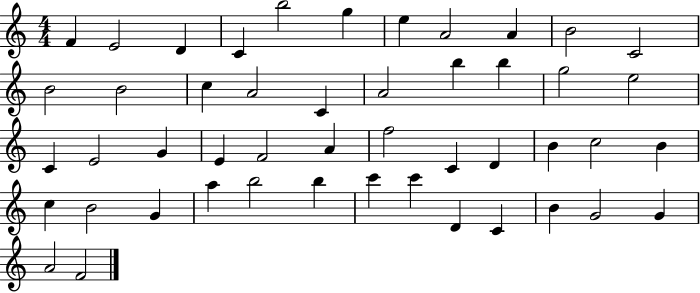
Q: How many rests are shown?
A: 0